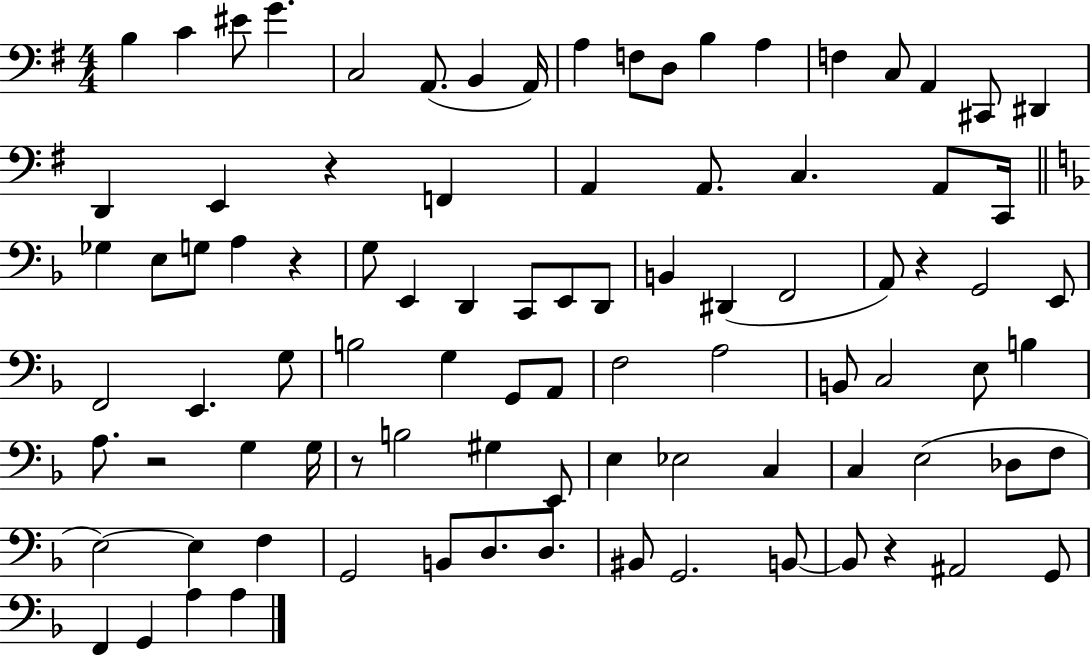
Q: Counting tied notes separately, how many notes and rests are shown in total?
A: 91